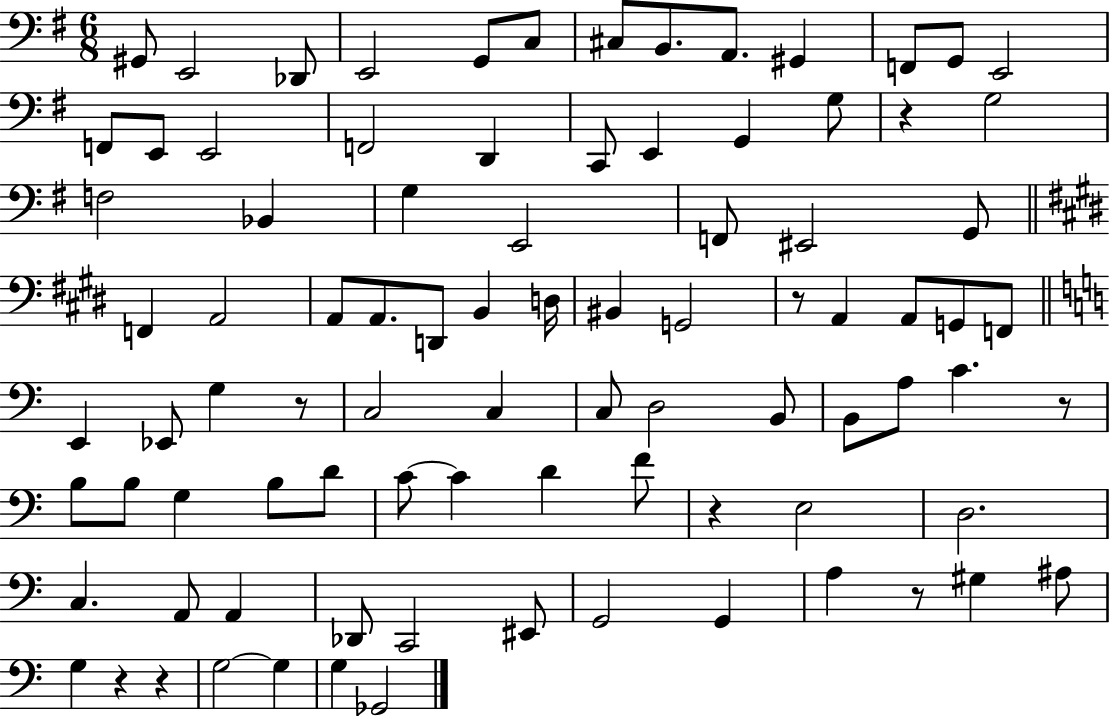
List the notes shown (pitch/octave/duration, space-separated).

G#2/e E2/h Db2/e E2/h G2/e C3/e C#3/e B2/e. A2/e. G#2/q F2/e G2/e E2/h F2/e E2/e E2/h F2/h D2/q C2/e E2/q G2/q G3/e R/q G3/h F3/h Bb2/q G3/q E2/h F2/e E#2/h G2/e F2/q A2/h A2/e A2/e. D2/e B2/q D3/s B#2/q G2/h R/e A2/q A2/e G2/e F2/e E2/q Eb2/e G3/q R/e C3/h C3/q C3/e D3/h B2/e B2/e A3/e C4/q. R/e B3/e B3/e G3/q B3/e D4/e C4/e C4/q D4/q F4/e R/q E3/h D3/h. C3/q. A2/e A2/q Db2/e C2/h E#2/e G2/h G2/q A3/q R/e G#3/q A#3/e G3/q R/q R/q G3/h G3/q G3/q Gb2/h